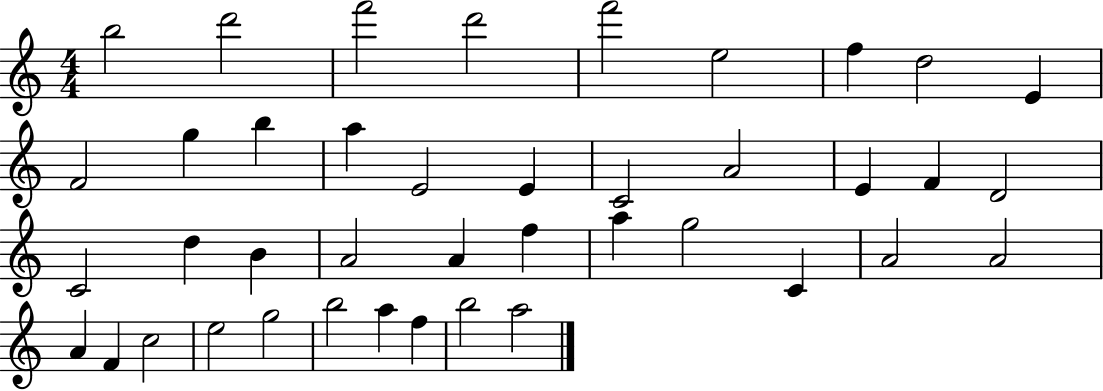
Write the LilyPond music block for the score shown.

{
  \clef treble
  \numericTimeSignature
  \time 4/4
  \key c \major
  b''2 d'''2 | f'''2 d'''2 | f'''2 e''2 | f''4 d''2 e'4 | \break f'2 g''4 b''4 | a''4 e'2 e'4 | c'2 a'2 | e'4 f'4 d'2 | \break c'2 d''4 b'4 | a'2 a'4 f''4 | a''4 g''2 c'4 | a'2 a'2 | \break a'4 f'4 c''2 | e''2 g''2 | b''2 a''4 f''4 | b''2 a''2 | \break \bar "|."
}